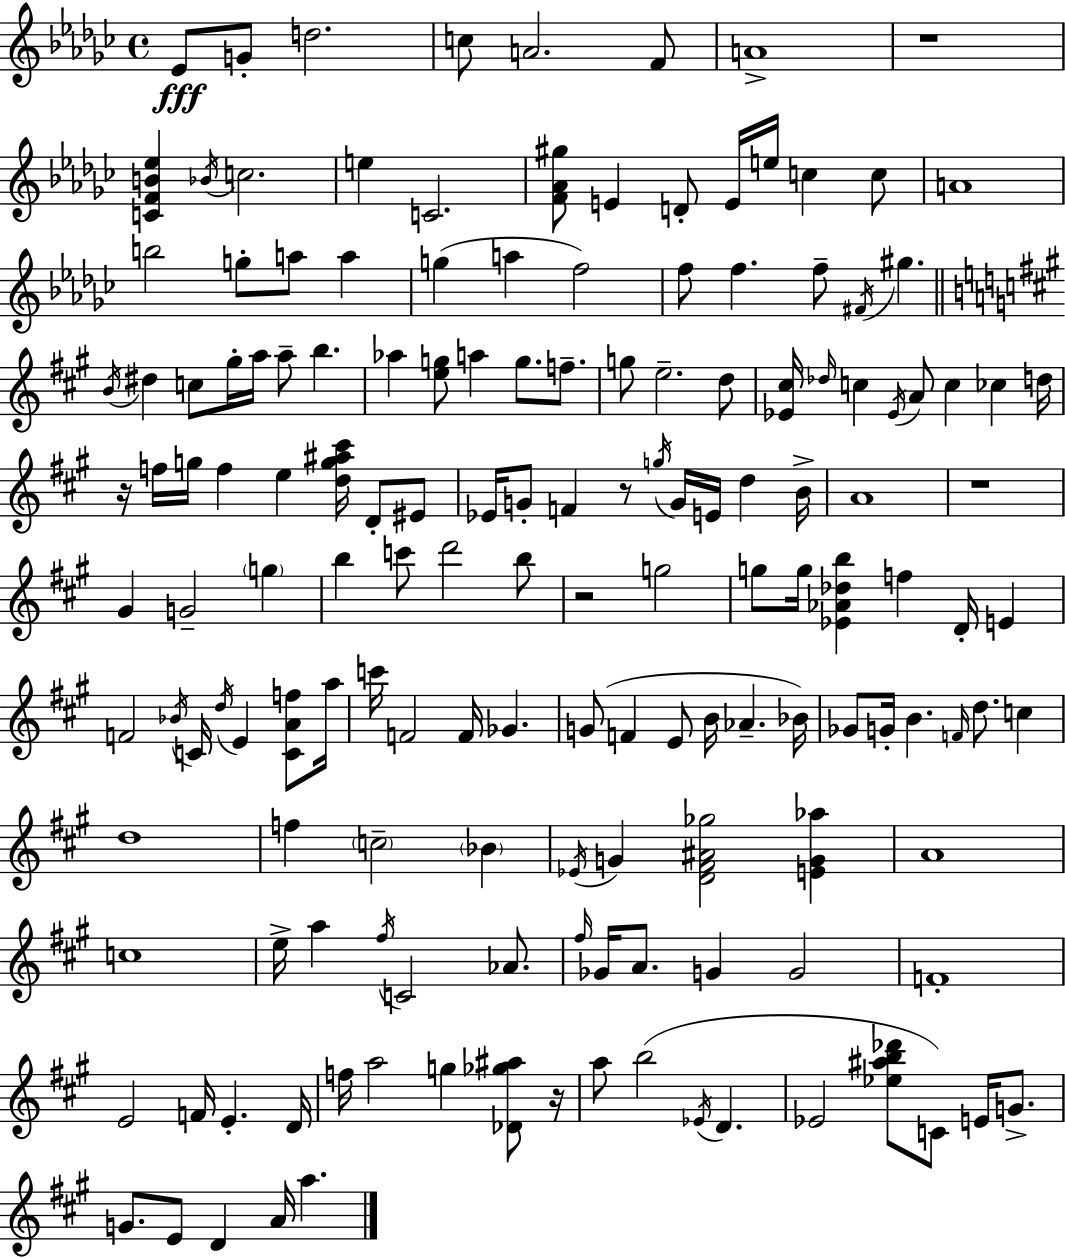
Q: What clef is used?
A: treble